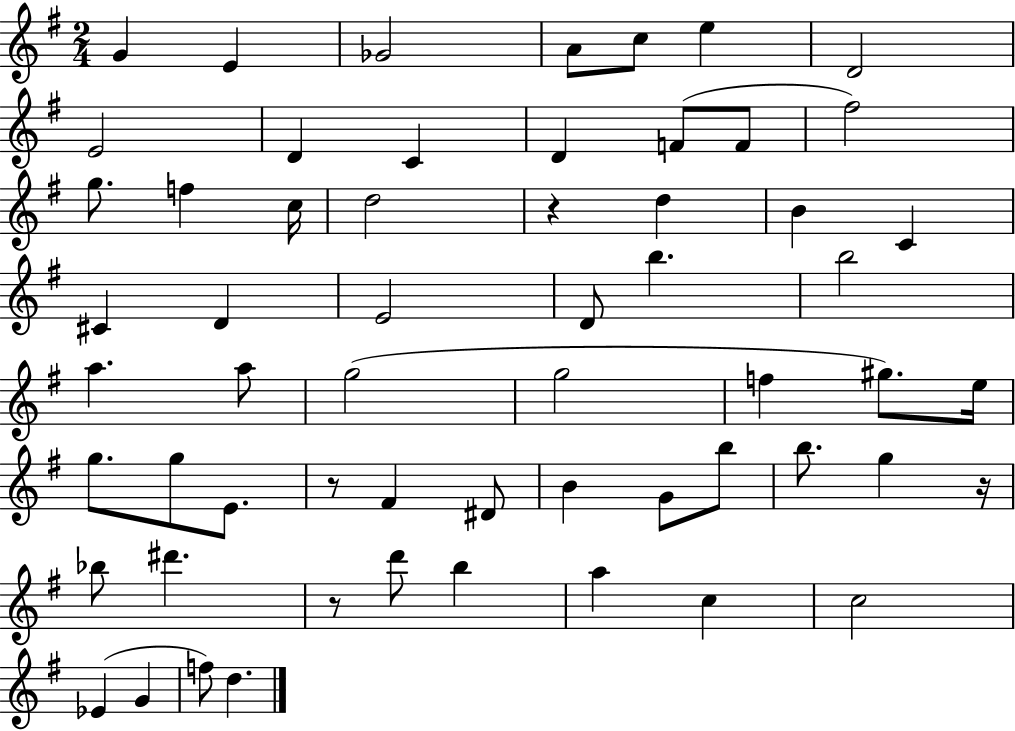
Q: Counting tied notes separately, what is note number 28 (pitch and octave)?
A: A5